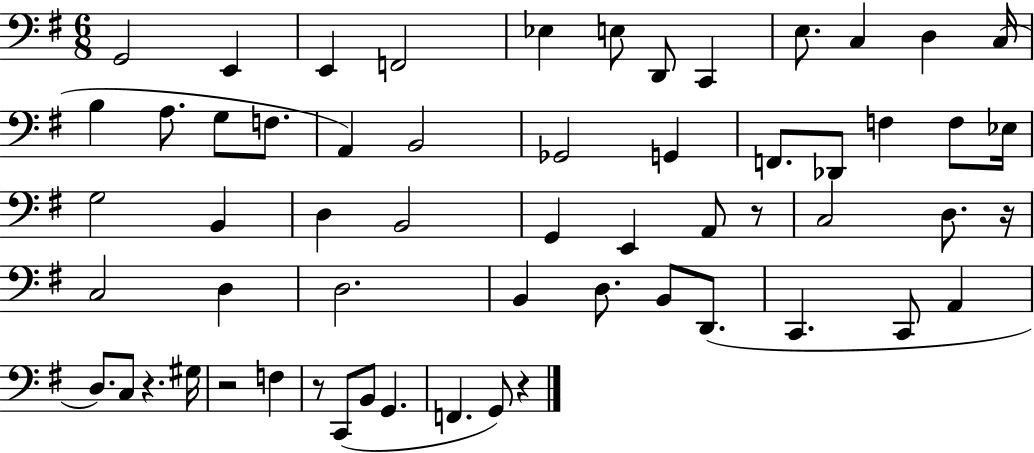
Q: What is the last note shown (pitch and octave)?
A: G2